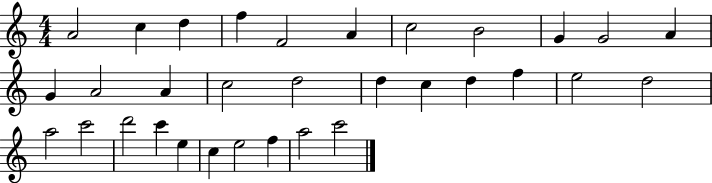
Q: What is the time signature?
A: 4/4